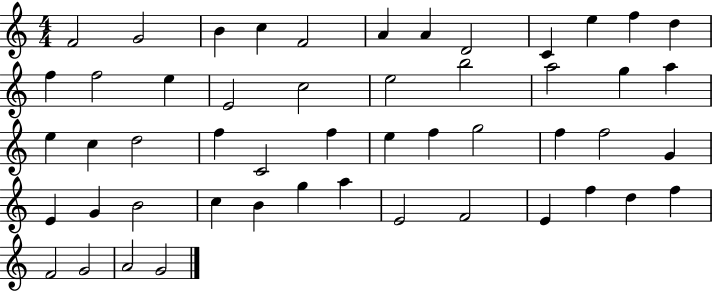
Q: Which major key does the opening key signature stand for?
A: C major